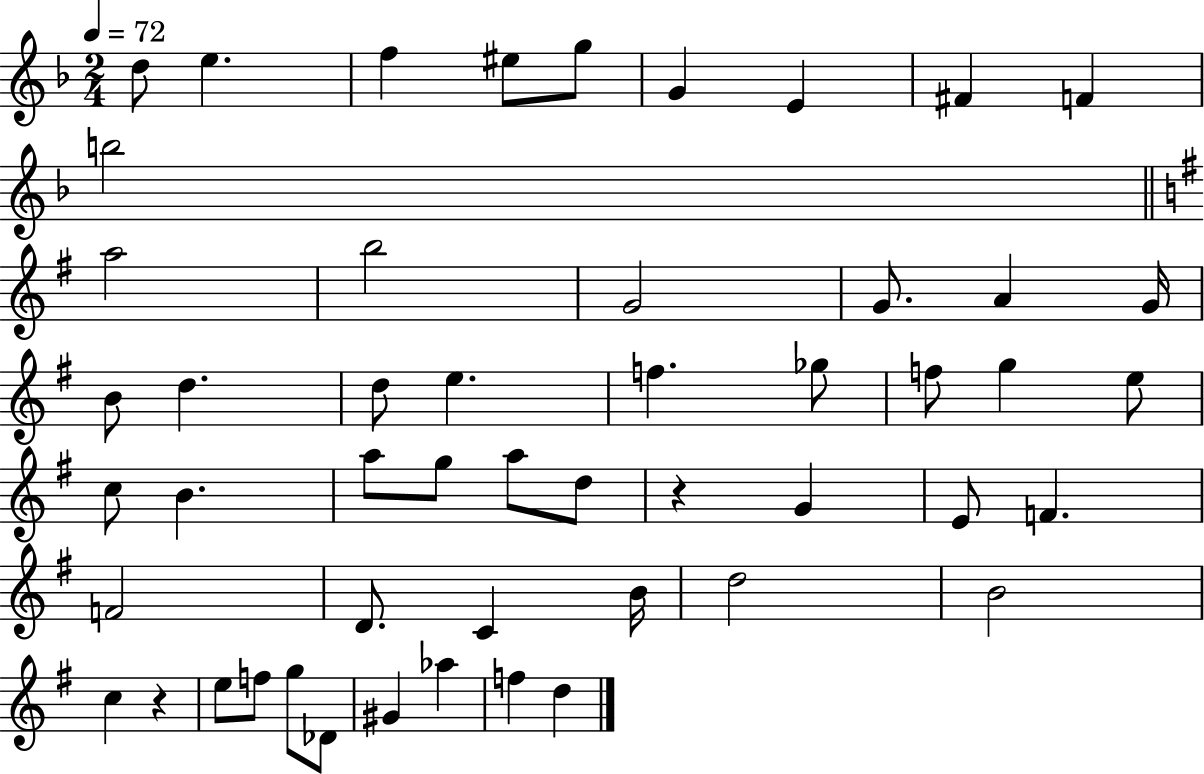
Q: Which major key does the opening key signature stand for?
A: F major